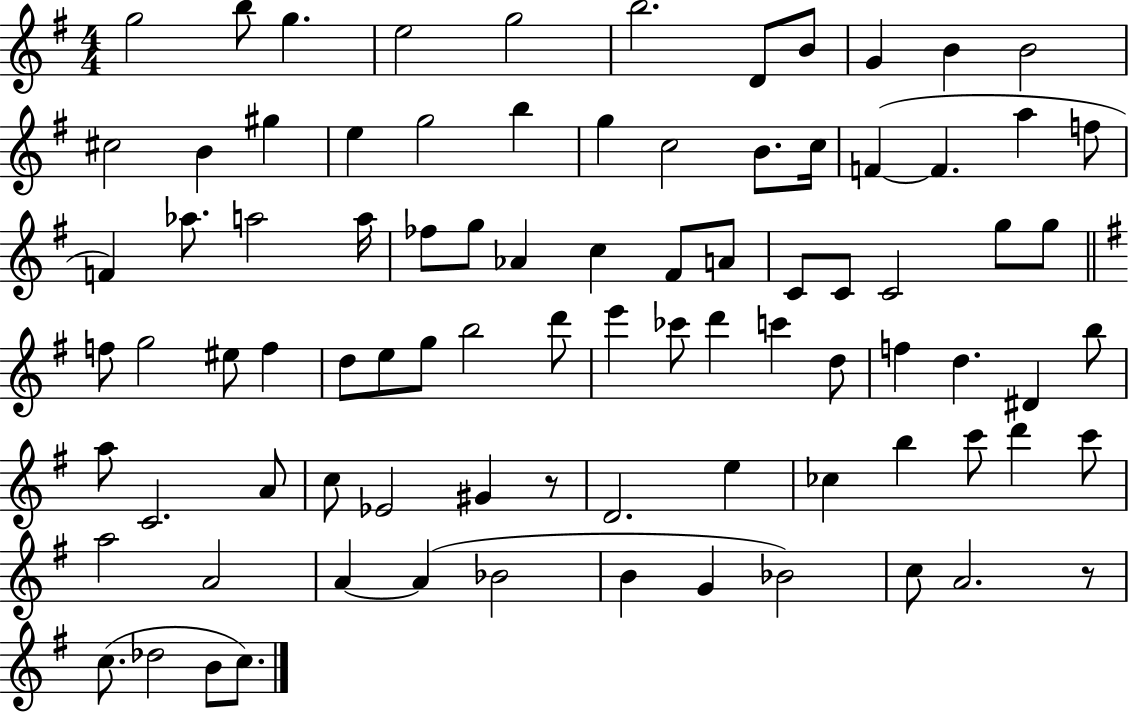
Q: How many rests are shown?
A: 2